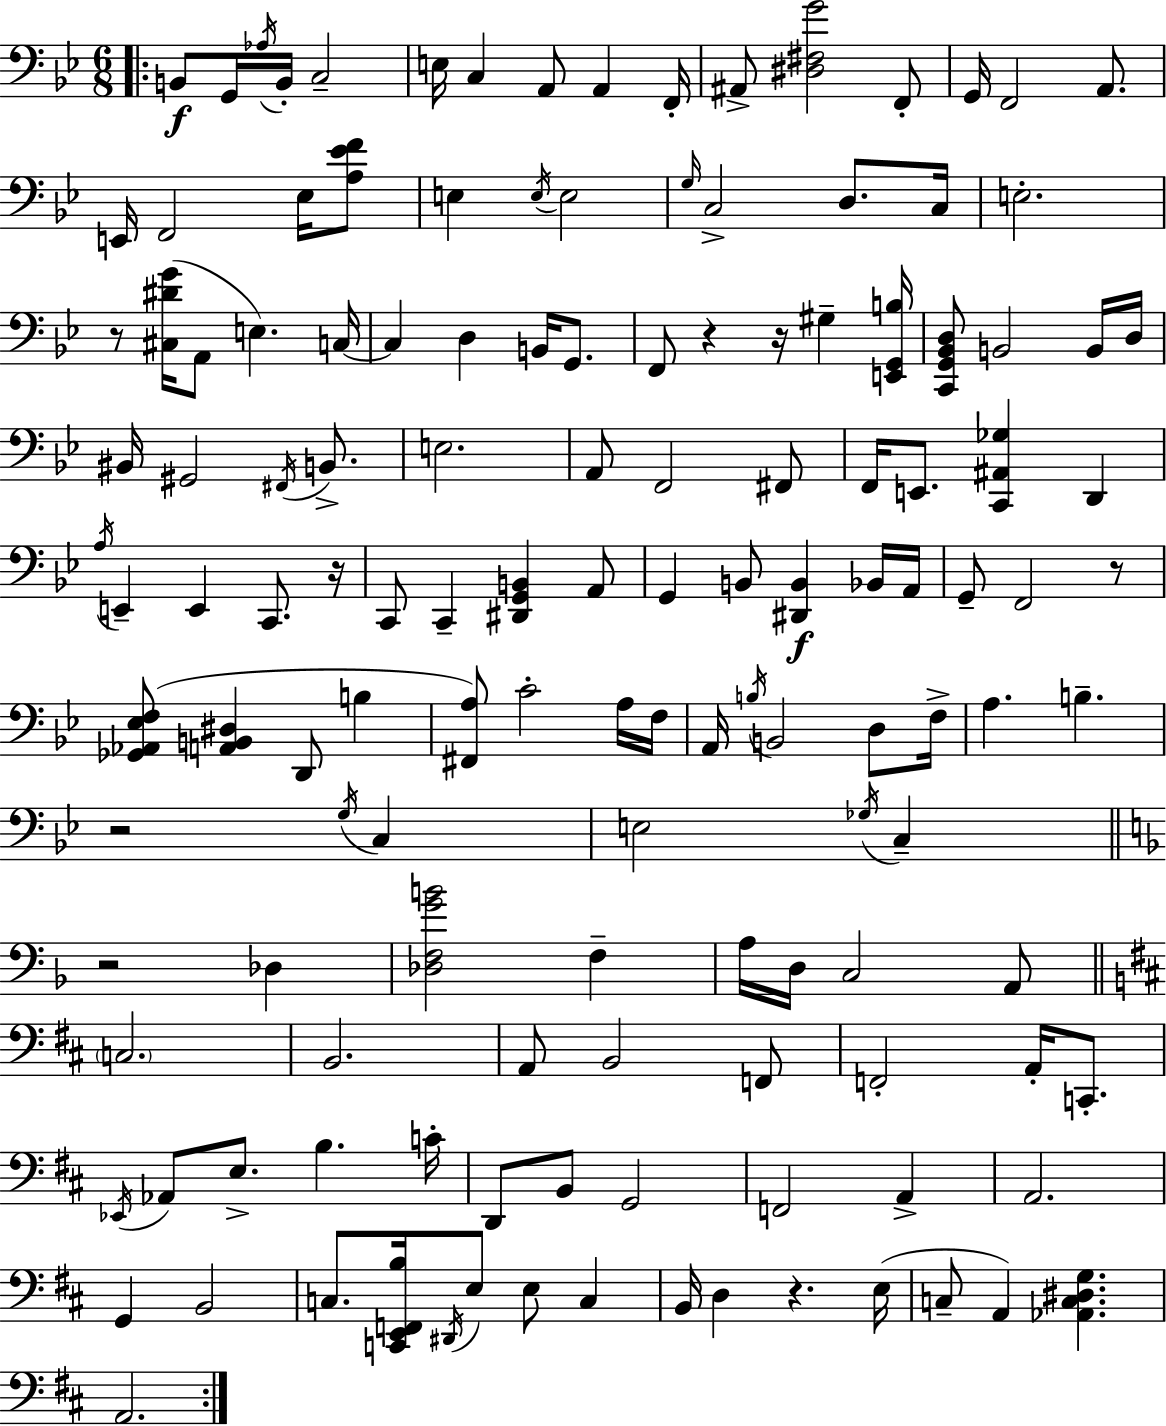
B2/e G2/s {Ab3/s} B2/s C3/h E3/s C3/q A2/e A2/q F2/s A#2/e [D#3,F#3,G4]/h F2/e G2/s F2/h A2/e. E2/s F2/h Eb3/s [A3,Eb4,F4]/e E3/q {E3/s} E3/h {G3/s} C3/h D3/e. C3/s E3/h. R/e [C#3,D#4,G4]/s A2/e E3/q. C3/s C3/q D3/q B2/s G2/e. F2/e R/q R/s G#3/q [E2,G2,B3]/s [C2,G2,Bb2,D3]/e B2/h B2/s D3/s B#2/s G#2/h {F#2/s} B2/e. E3/h. A2/e F2/h F#2/e F2/s E2/e. [C2,A#2,Gb3]/q D2/q {A3/s} E2/q E2/q C2/e. R/s C2/e C2/q [D#2,G2,B2]/q A2/e G2/q B2/e [D#2,B2]/q Bb2/s A2/s G2/e F2/h R/e [Gb2,Ab2,Eb3,F3]/e [A2,B2,D#3]/q D2/e B3/q [F#2,A3]/e C4/h A3/s F3/s A2/s {B3/s} B2/h D3/e F3/s A3/q. B3/q. R/h {G3/s} C3/q E3/h {Gb3/s} C3/q R/h Db3/q [Db3,F3,G4,B4]/h F3/q A3/s D3/s C3/h A2/e C3/h. B2/h. A2/e B2/h F2/e F2/h A2/s C2/e. {Eb2/s} Ab2/e E3/e. B3/q. C4/s D2/e B2/e G2/h F2/h A2/q A2/h. G2/q B2/h C3/e. [C2,E2,F2,B3]/s {D#2/s} E3/e E3/e C3/q B2/s D3/q R/q. E3/s C3/e A2/q [Ab2,C3,D#3,G3]/q. A2/h.